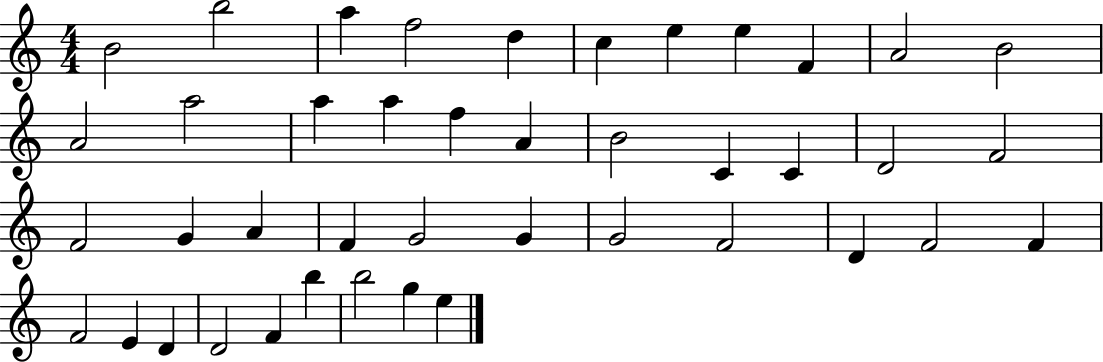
{
  \clef treble
  \numericTimeSignature
  \time 4/4
  \key c \major
  b'2 b''2 | a''4 f''2 d''4 | c''4 e''4 e''4 f'4 | a'2 b'2 | \break a'2 a''2 | a''4 a''4 f''4 a'4 | b'2 c'4 c'4 | d'2 f'2 | \break f'2 g'4 a'4 | f'4 g'2 g'4 | g'2 f'2 | d'4 f'2 f'4 | \break f'2 e'4 d'4 | d'2 f'4 b''4 | b''2 g''4 e''4 | \bar "|."
}